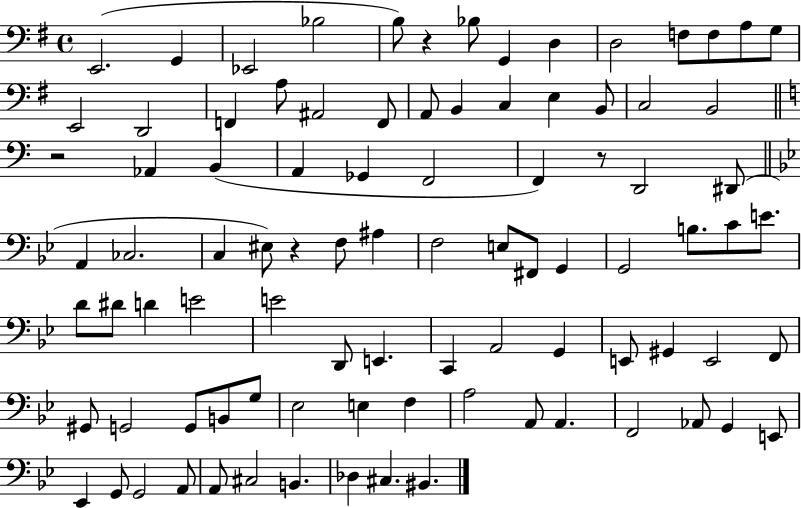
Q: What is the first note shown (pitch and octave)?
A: E2